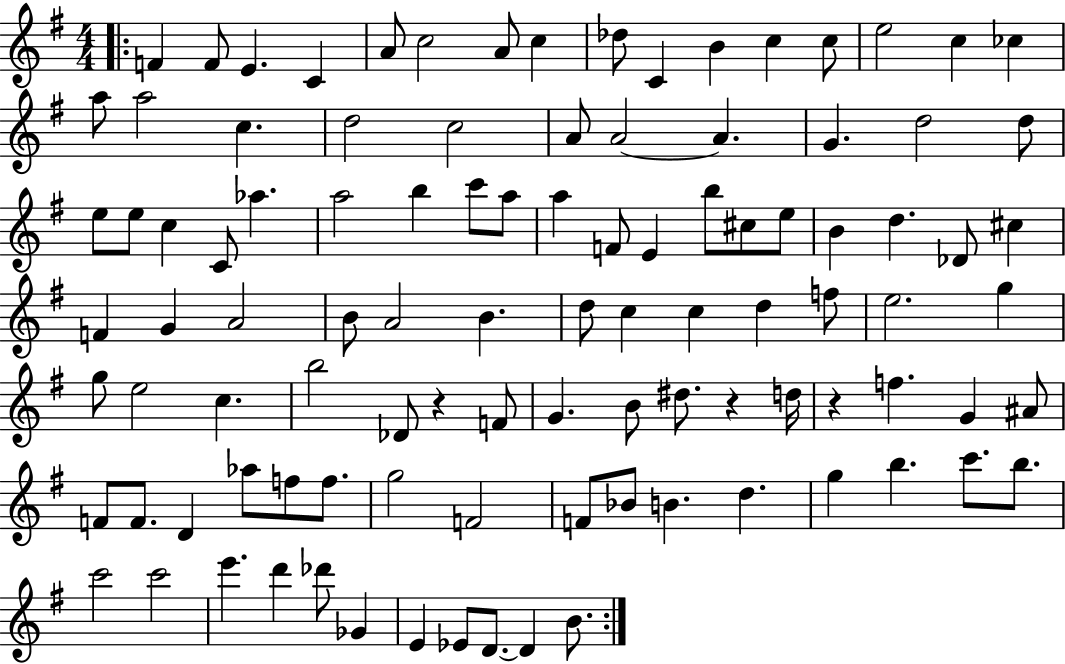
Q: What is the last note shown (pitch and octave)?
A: B4